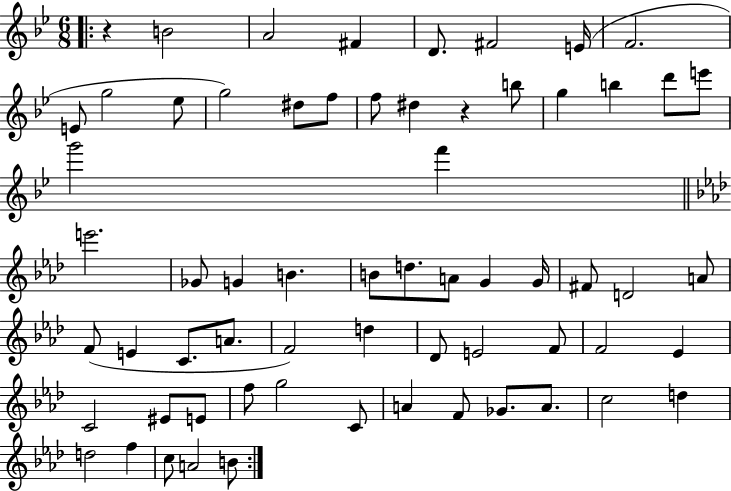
R/q B4/h A4/h F#4/q D4/e. F#4/h E4/s F4/h. E4/e G5/h Eb5/e G5/h D#5/e F5/e F5/e D#5/q R/q B5/e G5/q B5/q D6/e E6/e G6/h F6/q E6/h. Gb4/e G4/q B4/q. B4/e D5/e. A4/e G4/q G4/s F#4/e D4/h A4/e F4/e E4/q C4/e. A4/e. F4/h D5/q Db4/e E4/h F4/e F4/h Eb4/q C4/h E#4/e E4/e F5/e G5/h C4/e A4/q F4/e Gb4/e. A4/e. C5/h D5/q D5/h F5/q C5/e A4/h B4/e